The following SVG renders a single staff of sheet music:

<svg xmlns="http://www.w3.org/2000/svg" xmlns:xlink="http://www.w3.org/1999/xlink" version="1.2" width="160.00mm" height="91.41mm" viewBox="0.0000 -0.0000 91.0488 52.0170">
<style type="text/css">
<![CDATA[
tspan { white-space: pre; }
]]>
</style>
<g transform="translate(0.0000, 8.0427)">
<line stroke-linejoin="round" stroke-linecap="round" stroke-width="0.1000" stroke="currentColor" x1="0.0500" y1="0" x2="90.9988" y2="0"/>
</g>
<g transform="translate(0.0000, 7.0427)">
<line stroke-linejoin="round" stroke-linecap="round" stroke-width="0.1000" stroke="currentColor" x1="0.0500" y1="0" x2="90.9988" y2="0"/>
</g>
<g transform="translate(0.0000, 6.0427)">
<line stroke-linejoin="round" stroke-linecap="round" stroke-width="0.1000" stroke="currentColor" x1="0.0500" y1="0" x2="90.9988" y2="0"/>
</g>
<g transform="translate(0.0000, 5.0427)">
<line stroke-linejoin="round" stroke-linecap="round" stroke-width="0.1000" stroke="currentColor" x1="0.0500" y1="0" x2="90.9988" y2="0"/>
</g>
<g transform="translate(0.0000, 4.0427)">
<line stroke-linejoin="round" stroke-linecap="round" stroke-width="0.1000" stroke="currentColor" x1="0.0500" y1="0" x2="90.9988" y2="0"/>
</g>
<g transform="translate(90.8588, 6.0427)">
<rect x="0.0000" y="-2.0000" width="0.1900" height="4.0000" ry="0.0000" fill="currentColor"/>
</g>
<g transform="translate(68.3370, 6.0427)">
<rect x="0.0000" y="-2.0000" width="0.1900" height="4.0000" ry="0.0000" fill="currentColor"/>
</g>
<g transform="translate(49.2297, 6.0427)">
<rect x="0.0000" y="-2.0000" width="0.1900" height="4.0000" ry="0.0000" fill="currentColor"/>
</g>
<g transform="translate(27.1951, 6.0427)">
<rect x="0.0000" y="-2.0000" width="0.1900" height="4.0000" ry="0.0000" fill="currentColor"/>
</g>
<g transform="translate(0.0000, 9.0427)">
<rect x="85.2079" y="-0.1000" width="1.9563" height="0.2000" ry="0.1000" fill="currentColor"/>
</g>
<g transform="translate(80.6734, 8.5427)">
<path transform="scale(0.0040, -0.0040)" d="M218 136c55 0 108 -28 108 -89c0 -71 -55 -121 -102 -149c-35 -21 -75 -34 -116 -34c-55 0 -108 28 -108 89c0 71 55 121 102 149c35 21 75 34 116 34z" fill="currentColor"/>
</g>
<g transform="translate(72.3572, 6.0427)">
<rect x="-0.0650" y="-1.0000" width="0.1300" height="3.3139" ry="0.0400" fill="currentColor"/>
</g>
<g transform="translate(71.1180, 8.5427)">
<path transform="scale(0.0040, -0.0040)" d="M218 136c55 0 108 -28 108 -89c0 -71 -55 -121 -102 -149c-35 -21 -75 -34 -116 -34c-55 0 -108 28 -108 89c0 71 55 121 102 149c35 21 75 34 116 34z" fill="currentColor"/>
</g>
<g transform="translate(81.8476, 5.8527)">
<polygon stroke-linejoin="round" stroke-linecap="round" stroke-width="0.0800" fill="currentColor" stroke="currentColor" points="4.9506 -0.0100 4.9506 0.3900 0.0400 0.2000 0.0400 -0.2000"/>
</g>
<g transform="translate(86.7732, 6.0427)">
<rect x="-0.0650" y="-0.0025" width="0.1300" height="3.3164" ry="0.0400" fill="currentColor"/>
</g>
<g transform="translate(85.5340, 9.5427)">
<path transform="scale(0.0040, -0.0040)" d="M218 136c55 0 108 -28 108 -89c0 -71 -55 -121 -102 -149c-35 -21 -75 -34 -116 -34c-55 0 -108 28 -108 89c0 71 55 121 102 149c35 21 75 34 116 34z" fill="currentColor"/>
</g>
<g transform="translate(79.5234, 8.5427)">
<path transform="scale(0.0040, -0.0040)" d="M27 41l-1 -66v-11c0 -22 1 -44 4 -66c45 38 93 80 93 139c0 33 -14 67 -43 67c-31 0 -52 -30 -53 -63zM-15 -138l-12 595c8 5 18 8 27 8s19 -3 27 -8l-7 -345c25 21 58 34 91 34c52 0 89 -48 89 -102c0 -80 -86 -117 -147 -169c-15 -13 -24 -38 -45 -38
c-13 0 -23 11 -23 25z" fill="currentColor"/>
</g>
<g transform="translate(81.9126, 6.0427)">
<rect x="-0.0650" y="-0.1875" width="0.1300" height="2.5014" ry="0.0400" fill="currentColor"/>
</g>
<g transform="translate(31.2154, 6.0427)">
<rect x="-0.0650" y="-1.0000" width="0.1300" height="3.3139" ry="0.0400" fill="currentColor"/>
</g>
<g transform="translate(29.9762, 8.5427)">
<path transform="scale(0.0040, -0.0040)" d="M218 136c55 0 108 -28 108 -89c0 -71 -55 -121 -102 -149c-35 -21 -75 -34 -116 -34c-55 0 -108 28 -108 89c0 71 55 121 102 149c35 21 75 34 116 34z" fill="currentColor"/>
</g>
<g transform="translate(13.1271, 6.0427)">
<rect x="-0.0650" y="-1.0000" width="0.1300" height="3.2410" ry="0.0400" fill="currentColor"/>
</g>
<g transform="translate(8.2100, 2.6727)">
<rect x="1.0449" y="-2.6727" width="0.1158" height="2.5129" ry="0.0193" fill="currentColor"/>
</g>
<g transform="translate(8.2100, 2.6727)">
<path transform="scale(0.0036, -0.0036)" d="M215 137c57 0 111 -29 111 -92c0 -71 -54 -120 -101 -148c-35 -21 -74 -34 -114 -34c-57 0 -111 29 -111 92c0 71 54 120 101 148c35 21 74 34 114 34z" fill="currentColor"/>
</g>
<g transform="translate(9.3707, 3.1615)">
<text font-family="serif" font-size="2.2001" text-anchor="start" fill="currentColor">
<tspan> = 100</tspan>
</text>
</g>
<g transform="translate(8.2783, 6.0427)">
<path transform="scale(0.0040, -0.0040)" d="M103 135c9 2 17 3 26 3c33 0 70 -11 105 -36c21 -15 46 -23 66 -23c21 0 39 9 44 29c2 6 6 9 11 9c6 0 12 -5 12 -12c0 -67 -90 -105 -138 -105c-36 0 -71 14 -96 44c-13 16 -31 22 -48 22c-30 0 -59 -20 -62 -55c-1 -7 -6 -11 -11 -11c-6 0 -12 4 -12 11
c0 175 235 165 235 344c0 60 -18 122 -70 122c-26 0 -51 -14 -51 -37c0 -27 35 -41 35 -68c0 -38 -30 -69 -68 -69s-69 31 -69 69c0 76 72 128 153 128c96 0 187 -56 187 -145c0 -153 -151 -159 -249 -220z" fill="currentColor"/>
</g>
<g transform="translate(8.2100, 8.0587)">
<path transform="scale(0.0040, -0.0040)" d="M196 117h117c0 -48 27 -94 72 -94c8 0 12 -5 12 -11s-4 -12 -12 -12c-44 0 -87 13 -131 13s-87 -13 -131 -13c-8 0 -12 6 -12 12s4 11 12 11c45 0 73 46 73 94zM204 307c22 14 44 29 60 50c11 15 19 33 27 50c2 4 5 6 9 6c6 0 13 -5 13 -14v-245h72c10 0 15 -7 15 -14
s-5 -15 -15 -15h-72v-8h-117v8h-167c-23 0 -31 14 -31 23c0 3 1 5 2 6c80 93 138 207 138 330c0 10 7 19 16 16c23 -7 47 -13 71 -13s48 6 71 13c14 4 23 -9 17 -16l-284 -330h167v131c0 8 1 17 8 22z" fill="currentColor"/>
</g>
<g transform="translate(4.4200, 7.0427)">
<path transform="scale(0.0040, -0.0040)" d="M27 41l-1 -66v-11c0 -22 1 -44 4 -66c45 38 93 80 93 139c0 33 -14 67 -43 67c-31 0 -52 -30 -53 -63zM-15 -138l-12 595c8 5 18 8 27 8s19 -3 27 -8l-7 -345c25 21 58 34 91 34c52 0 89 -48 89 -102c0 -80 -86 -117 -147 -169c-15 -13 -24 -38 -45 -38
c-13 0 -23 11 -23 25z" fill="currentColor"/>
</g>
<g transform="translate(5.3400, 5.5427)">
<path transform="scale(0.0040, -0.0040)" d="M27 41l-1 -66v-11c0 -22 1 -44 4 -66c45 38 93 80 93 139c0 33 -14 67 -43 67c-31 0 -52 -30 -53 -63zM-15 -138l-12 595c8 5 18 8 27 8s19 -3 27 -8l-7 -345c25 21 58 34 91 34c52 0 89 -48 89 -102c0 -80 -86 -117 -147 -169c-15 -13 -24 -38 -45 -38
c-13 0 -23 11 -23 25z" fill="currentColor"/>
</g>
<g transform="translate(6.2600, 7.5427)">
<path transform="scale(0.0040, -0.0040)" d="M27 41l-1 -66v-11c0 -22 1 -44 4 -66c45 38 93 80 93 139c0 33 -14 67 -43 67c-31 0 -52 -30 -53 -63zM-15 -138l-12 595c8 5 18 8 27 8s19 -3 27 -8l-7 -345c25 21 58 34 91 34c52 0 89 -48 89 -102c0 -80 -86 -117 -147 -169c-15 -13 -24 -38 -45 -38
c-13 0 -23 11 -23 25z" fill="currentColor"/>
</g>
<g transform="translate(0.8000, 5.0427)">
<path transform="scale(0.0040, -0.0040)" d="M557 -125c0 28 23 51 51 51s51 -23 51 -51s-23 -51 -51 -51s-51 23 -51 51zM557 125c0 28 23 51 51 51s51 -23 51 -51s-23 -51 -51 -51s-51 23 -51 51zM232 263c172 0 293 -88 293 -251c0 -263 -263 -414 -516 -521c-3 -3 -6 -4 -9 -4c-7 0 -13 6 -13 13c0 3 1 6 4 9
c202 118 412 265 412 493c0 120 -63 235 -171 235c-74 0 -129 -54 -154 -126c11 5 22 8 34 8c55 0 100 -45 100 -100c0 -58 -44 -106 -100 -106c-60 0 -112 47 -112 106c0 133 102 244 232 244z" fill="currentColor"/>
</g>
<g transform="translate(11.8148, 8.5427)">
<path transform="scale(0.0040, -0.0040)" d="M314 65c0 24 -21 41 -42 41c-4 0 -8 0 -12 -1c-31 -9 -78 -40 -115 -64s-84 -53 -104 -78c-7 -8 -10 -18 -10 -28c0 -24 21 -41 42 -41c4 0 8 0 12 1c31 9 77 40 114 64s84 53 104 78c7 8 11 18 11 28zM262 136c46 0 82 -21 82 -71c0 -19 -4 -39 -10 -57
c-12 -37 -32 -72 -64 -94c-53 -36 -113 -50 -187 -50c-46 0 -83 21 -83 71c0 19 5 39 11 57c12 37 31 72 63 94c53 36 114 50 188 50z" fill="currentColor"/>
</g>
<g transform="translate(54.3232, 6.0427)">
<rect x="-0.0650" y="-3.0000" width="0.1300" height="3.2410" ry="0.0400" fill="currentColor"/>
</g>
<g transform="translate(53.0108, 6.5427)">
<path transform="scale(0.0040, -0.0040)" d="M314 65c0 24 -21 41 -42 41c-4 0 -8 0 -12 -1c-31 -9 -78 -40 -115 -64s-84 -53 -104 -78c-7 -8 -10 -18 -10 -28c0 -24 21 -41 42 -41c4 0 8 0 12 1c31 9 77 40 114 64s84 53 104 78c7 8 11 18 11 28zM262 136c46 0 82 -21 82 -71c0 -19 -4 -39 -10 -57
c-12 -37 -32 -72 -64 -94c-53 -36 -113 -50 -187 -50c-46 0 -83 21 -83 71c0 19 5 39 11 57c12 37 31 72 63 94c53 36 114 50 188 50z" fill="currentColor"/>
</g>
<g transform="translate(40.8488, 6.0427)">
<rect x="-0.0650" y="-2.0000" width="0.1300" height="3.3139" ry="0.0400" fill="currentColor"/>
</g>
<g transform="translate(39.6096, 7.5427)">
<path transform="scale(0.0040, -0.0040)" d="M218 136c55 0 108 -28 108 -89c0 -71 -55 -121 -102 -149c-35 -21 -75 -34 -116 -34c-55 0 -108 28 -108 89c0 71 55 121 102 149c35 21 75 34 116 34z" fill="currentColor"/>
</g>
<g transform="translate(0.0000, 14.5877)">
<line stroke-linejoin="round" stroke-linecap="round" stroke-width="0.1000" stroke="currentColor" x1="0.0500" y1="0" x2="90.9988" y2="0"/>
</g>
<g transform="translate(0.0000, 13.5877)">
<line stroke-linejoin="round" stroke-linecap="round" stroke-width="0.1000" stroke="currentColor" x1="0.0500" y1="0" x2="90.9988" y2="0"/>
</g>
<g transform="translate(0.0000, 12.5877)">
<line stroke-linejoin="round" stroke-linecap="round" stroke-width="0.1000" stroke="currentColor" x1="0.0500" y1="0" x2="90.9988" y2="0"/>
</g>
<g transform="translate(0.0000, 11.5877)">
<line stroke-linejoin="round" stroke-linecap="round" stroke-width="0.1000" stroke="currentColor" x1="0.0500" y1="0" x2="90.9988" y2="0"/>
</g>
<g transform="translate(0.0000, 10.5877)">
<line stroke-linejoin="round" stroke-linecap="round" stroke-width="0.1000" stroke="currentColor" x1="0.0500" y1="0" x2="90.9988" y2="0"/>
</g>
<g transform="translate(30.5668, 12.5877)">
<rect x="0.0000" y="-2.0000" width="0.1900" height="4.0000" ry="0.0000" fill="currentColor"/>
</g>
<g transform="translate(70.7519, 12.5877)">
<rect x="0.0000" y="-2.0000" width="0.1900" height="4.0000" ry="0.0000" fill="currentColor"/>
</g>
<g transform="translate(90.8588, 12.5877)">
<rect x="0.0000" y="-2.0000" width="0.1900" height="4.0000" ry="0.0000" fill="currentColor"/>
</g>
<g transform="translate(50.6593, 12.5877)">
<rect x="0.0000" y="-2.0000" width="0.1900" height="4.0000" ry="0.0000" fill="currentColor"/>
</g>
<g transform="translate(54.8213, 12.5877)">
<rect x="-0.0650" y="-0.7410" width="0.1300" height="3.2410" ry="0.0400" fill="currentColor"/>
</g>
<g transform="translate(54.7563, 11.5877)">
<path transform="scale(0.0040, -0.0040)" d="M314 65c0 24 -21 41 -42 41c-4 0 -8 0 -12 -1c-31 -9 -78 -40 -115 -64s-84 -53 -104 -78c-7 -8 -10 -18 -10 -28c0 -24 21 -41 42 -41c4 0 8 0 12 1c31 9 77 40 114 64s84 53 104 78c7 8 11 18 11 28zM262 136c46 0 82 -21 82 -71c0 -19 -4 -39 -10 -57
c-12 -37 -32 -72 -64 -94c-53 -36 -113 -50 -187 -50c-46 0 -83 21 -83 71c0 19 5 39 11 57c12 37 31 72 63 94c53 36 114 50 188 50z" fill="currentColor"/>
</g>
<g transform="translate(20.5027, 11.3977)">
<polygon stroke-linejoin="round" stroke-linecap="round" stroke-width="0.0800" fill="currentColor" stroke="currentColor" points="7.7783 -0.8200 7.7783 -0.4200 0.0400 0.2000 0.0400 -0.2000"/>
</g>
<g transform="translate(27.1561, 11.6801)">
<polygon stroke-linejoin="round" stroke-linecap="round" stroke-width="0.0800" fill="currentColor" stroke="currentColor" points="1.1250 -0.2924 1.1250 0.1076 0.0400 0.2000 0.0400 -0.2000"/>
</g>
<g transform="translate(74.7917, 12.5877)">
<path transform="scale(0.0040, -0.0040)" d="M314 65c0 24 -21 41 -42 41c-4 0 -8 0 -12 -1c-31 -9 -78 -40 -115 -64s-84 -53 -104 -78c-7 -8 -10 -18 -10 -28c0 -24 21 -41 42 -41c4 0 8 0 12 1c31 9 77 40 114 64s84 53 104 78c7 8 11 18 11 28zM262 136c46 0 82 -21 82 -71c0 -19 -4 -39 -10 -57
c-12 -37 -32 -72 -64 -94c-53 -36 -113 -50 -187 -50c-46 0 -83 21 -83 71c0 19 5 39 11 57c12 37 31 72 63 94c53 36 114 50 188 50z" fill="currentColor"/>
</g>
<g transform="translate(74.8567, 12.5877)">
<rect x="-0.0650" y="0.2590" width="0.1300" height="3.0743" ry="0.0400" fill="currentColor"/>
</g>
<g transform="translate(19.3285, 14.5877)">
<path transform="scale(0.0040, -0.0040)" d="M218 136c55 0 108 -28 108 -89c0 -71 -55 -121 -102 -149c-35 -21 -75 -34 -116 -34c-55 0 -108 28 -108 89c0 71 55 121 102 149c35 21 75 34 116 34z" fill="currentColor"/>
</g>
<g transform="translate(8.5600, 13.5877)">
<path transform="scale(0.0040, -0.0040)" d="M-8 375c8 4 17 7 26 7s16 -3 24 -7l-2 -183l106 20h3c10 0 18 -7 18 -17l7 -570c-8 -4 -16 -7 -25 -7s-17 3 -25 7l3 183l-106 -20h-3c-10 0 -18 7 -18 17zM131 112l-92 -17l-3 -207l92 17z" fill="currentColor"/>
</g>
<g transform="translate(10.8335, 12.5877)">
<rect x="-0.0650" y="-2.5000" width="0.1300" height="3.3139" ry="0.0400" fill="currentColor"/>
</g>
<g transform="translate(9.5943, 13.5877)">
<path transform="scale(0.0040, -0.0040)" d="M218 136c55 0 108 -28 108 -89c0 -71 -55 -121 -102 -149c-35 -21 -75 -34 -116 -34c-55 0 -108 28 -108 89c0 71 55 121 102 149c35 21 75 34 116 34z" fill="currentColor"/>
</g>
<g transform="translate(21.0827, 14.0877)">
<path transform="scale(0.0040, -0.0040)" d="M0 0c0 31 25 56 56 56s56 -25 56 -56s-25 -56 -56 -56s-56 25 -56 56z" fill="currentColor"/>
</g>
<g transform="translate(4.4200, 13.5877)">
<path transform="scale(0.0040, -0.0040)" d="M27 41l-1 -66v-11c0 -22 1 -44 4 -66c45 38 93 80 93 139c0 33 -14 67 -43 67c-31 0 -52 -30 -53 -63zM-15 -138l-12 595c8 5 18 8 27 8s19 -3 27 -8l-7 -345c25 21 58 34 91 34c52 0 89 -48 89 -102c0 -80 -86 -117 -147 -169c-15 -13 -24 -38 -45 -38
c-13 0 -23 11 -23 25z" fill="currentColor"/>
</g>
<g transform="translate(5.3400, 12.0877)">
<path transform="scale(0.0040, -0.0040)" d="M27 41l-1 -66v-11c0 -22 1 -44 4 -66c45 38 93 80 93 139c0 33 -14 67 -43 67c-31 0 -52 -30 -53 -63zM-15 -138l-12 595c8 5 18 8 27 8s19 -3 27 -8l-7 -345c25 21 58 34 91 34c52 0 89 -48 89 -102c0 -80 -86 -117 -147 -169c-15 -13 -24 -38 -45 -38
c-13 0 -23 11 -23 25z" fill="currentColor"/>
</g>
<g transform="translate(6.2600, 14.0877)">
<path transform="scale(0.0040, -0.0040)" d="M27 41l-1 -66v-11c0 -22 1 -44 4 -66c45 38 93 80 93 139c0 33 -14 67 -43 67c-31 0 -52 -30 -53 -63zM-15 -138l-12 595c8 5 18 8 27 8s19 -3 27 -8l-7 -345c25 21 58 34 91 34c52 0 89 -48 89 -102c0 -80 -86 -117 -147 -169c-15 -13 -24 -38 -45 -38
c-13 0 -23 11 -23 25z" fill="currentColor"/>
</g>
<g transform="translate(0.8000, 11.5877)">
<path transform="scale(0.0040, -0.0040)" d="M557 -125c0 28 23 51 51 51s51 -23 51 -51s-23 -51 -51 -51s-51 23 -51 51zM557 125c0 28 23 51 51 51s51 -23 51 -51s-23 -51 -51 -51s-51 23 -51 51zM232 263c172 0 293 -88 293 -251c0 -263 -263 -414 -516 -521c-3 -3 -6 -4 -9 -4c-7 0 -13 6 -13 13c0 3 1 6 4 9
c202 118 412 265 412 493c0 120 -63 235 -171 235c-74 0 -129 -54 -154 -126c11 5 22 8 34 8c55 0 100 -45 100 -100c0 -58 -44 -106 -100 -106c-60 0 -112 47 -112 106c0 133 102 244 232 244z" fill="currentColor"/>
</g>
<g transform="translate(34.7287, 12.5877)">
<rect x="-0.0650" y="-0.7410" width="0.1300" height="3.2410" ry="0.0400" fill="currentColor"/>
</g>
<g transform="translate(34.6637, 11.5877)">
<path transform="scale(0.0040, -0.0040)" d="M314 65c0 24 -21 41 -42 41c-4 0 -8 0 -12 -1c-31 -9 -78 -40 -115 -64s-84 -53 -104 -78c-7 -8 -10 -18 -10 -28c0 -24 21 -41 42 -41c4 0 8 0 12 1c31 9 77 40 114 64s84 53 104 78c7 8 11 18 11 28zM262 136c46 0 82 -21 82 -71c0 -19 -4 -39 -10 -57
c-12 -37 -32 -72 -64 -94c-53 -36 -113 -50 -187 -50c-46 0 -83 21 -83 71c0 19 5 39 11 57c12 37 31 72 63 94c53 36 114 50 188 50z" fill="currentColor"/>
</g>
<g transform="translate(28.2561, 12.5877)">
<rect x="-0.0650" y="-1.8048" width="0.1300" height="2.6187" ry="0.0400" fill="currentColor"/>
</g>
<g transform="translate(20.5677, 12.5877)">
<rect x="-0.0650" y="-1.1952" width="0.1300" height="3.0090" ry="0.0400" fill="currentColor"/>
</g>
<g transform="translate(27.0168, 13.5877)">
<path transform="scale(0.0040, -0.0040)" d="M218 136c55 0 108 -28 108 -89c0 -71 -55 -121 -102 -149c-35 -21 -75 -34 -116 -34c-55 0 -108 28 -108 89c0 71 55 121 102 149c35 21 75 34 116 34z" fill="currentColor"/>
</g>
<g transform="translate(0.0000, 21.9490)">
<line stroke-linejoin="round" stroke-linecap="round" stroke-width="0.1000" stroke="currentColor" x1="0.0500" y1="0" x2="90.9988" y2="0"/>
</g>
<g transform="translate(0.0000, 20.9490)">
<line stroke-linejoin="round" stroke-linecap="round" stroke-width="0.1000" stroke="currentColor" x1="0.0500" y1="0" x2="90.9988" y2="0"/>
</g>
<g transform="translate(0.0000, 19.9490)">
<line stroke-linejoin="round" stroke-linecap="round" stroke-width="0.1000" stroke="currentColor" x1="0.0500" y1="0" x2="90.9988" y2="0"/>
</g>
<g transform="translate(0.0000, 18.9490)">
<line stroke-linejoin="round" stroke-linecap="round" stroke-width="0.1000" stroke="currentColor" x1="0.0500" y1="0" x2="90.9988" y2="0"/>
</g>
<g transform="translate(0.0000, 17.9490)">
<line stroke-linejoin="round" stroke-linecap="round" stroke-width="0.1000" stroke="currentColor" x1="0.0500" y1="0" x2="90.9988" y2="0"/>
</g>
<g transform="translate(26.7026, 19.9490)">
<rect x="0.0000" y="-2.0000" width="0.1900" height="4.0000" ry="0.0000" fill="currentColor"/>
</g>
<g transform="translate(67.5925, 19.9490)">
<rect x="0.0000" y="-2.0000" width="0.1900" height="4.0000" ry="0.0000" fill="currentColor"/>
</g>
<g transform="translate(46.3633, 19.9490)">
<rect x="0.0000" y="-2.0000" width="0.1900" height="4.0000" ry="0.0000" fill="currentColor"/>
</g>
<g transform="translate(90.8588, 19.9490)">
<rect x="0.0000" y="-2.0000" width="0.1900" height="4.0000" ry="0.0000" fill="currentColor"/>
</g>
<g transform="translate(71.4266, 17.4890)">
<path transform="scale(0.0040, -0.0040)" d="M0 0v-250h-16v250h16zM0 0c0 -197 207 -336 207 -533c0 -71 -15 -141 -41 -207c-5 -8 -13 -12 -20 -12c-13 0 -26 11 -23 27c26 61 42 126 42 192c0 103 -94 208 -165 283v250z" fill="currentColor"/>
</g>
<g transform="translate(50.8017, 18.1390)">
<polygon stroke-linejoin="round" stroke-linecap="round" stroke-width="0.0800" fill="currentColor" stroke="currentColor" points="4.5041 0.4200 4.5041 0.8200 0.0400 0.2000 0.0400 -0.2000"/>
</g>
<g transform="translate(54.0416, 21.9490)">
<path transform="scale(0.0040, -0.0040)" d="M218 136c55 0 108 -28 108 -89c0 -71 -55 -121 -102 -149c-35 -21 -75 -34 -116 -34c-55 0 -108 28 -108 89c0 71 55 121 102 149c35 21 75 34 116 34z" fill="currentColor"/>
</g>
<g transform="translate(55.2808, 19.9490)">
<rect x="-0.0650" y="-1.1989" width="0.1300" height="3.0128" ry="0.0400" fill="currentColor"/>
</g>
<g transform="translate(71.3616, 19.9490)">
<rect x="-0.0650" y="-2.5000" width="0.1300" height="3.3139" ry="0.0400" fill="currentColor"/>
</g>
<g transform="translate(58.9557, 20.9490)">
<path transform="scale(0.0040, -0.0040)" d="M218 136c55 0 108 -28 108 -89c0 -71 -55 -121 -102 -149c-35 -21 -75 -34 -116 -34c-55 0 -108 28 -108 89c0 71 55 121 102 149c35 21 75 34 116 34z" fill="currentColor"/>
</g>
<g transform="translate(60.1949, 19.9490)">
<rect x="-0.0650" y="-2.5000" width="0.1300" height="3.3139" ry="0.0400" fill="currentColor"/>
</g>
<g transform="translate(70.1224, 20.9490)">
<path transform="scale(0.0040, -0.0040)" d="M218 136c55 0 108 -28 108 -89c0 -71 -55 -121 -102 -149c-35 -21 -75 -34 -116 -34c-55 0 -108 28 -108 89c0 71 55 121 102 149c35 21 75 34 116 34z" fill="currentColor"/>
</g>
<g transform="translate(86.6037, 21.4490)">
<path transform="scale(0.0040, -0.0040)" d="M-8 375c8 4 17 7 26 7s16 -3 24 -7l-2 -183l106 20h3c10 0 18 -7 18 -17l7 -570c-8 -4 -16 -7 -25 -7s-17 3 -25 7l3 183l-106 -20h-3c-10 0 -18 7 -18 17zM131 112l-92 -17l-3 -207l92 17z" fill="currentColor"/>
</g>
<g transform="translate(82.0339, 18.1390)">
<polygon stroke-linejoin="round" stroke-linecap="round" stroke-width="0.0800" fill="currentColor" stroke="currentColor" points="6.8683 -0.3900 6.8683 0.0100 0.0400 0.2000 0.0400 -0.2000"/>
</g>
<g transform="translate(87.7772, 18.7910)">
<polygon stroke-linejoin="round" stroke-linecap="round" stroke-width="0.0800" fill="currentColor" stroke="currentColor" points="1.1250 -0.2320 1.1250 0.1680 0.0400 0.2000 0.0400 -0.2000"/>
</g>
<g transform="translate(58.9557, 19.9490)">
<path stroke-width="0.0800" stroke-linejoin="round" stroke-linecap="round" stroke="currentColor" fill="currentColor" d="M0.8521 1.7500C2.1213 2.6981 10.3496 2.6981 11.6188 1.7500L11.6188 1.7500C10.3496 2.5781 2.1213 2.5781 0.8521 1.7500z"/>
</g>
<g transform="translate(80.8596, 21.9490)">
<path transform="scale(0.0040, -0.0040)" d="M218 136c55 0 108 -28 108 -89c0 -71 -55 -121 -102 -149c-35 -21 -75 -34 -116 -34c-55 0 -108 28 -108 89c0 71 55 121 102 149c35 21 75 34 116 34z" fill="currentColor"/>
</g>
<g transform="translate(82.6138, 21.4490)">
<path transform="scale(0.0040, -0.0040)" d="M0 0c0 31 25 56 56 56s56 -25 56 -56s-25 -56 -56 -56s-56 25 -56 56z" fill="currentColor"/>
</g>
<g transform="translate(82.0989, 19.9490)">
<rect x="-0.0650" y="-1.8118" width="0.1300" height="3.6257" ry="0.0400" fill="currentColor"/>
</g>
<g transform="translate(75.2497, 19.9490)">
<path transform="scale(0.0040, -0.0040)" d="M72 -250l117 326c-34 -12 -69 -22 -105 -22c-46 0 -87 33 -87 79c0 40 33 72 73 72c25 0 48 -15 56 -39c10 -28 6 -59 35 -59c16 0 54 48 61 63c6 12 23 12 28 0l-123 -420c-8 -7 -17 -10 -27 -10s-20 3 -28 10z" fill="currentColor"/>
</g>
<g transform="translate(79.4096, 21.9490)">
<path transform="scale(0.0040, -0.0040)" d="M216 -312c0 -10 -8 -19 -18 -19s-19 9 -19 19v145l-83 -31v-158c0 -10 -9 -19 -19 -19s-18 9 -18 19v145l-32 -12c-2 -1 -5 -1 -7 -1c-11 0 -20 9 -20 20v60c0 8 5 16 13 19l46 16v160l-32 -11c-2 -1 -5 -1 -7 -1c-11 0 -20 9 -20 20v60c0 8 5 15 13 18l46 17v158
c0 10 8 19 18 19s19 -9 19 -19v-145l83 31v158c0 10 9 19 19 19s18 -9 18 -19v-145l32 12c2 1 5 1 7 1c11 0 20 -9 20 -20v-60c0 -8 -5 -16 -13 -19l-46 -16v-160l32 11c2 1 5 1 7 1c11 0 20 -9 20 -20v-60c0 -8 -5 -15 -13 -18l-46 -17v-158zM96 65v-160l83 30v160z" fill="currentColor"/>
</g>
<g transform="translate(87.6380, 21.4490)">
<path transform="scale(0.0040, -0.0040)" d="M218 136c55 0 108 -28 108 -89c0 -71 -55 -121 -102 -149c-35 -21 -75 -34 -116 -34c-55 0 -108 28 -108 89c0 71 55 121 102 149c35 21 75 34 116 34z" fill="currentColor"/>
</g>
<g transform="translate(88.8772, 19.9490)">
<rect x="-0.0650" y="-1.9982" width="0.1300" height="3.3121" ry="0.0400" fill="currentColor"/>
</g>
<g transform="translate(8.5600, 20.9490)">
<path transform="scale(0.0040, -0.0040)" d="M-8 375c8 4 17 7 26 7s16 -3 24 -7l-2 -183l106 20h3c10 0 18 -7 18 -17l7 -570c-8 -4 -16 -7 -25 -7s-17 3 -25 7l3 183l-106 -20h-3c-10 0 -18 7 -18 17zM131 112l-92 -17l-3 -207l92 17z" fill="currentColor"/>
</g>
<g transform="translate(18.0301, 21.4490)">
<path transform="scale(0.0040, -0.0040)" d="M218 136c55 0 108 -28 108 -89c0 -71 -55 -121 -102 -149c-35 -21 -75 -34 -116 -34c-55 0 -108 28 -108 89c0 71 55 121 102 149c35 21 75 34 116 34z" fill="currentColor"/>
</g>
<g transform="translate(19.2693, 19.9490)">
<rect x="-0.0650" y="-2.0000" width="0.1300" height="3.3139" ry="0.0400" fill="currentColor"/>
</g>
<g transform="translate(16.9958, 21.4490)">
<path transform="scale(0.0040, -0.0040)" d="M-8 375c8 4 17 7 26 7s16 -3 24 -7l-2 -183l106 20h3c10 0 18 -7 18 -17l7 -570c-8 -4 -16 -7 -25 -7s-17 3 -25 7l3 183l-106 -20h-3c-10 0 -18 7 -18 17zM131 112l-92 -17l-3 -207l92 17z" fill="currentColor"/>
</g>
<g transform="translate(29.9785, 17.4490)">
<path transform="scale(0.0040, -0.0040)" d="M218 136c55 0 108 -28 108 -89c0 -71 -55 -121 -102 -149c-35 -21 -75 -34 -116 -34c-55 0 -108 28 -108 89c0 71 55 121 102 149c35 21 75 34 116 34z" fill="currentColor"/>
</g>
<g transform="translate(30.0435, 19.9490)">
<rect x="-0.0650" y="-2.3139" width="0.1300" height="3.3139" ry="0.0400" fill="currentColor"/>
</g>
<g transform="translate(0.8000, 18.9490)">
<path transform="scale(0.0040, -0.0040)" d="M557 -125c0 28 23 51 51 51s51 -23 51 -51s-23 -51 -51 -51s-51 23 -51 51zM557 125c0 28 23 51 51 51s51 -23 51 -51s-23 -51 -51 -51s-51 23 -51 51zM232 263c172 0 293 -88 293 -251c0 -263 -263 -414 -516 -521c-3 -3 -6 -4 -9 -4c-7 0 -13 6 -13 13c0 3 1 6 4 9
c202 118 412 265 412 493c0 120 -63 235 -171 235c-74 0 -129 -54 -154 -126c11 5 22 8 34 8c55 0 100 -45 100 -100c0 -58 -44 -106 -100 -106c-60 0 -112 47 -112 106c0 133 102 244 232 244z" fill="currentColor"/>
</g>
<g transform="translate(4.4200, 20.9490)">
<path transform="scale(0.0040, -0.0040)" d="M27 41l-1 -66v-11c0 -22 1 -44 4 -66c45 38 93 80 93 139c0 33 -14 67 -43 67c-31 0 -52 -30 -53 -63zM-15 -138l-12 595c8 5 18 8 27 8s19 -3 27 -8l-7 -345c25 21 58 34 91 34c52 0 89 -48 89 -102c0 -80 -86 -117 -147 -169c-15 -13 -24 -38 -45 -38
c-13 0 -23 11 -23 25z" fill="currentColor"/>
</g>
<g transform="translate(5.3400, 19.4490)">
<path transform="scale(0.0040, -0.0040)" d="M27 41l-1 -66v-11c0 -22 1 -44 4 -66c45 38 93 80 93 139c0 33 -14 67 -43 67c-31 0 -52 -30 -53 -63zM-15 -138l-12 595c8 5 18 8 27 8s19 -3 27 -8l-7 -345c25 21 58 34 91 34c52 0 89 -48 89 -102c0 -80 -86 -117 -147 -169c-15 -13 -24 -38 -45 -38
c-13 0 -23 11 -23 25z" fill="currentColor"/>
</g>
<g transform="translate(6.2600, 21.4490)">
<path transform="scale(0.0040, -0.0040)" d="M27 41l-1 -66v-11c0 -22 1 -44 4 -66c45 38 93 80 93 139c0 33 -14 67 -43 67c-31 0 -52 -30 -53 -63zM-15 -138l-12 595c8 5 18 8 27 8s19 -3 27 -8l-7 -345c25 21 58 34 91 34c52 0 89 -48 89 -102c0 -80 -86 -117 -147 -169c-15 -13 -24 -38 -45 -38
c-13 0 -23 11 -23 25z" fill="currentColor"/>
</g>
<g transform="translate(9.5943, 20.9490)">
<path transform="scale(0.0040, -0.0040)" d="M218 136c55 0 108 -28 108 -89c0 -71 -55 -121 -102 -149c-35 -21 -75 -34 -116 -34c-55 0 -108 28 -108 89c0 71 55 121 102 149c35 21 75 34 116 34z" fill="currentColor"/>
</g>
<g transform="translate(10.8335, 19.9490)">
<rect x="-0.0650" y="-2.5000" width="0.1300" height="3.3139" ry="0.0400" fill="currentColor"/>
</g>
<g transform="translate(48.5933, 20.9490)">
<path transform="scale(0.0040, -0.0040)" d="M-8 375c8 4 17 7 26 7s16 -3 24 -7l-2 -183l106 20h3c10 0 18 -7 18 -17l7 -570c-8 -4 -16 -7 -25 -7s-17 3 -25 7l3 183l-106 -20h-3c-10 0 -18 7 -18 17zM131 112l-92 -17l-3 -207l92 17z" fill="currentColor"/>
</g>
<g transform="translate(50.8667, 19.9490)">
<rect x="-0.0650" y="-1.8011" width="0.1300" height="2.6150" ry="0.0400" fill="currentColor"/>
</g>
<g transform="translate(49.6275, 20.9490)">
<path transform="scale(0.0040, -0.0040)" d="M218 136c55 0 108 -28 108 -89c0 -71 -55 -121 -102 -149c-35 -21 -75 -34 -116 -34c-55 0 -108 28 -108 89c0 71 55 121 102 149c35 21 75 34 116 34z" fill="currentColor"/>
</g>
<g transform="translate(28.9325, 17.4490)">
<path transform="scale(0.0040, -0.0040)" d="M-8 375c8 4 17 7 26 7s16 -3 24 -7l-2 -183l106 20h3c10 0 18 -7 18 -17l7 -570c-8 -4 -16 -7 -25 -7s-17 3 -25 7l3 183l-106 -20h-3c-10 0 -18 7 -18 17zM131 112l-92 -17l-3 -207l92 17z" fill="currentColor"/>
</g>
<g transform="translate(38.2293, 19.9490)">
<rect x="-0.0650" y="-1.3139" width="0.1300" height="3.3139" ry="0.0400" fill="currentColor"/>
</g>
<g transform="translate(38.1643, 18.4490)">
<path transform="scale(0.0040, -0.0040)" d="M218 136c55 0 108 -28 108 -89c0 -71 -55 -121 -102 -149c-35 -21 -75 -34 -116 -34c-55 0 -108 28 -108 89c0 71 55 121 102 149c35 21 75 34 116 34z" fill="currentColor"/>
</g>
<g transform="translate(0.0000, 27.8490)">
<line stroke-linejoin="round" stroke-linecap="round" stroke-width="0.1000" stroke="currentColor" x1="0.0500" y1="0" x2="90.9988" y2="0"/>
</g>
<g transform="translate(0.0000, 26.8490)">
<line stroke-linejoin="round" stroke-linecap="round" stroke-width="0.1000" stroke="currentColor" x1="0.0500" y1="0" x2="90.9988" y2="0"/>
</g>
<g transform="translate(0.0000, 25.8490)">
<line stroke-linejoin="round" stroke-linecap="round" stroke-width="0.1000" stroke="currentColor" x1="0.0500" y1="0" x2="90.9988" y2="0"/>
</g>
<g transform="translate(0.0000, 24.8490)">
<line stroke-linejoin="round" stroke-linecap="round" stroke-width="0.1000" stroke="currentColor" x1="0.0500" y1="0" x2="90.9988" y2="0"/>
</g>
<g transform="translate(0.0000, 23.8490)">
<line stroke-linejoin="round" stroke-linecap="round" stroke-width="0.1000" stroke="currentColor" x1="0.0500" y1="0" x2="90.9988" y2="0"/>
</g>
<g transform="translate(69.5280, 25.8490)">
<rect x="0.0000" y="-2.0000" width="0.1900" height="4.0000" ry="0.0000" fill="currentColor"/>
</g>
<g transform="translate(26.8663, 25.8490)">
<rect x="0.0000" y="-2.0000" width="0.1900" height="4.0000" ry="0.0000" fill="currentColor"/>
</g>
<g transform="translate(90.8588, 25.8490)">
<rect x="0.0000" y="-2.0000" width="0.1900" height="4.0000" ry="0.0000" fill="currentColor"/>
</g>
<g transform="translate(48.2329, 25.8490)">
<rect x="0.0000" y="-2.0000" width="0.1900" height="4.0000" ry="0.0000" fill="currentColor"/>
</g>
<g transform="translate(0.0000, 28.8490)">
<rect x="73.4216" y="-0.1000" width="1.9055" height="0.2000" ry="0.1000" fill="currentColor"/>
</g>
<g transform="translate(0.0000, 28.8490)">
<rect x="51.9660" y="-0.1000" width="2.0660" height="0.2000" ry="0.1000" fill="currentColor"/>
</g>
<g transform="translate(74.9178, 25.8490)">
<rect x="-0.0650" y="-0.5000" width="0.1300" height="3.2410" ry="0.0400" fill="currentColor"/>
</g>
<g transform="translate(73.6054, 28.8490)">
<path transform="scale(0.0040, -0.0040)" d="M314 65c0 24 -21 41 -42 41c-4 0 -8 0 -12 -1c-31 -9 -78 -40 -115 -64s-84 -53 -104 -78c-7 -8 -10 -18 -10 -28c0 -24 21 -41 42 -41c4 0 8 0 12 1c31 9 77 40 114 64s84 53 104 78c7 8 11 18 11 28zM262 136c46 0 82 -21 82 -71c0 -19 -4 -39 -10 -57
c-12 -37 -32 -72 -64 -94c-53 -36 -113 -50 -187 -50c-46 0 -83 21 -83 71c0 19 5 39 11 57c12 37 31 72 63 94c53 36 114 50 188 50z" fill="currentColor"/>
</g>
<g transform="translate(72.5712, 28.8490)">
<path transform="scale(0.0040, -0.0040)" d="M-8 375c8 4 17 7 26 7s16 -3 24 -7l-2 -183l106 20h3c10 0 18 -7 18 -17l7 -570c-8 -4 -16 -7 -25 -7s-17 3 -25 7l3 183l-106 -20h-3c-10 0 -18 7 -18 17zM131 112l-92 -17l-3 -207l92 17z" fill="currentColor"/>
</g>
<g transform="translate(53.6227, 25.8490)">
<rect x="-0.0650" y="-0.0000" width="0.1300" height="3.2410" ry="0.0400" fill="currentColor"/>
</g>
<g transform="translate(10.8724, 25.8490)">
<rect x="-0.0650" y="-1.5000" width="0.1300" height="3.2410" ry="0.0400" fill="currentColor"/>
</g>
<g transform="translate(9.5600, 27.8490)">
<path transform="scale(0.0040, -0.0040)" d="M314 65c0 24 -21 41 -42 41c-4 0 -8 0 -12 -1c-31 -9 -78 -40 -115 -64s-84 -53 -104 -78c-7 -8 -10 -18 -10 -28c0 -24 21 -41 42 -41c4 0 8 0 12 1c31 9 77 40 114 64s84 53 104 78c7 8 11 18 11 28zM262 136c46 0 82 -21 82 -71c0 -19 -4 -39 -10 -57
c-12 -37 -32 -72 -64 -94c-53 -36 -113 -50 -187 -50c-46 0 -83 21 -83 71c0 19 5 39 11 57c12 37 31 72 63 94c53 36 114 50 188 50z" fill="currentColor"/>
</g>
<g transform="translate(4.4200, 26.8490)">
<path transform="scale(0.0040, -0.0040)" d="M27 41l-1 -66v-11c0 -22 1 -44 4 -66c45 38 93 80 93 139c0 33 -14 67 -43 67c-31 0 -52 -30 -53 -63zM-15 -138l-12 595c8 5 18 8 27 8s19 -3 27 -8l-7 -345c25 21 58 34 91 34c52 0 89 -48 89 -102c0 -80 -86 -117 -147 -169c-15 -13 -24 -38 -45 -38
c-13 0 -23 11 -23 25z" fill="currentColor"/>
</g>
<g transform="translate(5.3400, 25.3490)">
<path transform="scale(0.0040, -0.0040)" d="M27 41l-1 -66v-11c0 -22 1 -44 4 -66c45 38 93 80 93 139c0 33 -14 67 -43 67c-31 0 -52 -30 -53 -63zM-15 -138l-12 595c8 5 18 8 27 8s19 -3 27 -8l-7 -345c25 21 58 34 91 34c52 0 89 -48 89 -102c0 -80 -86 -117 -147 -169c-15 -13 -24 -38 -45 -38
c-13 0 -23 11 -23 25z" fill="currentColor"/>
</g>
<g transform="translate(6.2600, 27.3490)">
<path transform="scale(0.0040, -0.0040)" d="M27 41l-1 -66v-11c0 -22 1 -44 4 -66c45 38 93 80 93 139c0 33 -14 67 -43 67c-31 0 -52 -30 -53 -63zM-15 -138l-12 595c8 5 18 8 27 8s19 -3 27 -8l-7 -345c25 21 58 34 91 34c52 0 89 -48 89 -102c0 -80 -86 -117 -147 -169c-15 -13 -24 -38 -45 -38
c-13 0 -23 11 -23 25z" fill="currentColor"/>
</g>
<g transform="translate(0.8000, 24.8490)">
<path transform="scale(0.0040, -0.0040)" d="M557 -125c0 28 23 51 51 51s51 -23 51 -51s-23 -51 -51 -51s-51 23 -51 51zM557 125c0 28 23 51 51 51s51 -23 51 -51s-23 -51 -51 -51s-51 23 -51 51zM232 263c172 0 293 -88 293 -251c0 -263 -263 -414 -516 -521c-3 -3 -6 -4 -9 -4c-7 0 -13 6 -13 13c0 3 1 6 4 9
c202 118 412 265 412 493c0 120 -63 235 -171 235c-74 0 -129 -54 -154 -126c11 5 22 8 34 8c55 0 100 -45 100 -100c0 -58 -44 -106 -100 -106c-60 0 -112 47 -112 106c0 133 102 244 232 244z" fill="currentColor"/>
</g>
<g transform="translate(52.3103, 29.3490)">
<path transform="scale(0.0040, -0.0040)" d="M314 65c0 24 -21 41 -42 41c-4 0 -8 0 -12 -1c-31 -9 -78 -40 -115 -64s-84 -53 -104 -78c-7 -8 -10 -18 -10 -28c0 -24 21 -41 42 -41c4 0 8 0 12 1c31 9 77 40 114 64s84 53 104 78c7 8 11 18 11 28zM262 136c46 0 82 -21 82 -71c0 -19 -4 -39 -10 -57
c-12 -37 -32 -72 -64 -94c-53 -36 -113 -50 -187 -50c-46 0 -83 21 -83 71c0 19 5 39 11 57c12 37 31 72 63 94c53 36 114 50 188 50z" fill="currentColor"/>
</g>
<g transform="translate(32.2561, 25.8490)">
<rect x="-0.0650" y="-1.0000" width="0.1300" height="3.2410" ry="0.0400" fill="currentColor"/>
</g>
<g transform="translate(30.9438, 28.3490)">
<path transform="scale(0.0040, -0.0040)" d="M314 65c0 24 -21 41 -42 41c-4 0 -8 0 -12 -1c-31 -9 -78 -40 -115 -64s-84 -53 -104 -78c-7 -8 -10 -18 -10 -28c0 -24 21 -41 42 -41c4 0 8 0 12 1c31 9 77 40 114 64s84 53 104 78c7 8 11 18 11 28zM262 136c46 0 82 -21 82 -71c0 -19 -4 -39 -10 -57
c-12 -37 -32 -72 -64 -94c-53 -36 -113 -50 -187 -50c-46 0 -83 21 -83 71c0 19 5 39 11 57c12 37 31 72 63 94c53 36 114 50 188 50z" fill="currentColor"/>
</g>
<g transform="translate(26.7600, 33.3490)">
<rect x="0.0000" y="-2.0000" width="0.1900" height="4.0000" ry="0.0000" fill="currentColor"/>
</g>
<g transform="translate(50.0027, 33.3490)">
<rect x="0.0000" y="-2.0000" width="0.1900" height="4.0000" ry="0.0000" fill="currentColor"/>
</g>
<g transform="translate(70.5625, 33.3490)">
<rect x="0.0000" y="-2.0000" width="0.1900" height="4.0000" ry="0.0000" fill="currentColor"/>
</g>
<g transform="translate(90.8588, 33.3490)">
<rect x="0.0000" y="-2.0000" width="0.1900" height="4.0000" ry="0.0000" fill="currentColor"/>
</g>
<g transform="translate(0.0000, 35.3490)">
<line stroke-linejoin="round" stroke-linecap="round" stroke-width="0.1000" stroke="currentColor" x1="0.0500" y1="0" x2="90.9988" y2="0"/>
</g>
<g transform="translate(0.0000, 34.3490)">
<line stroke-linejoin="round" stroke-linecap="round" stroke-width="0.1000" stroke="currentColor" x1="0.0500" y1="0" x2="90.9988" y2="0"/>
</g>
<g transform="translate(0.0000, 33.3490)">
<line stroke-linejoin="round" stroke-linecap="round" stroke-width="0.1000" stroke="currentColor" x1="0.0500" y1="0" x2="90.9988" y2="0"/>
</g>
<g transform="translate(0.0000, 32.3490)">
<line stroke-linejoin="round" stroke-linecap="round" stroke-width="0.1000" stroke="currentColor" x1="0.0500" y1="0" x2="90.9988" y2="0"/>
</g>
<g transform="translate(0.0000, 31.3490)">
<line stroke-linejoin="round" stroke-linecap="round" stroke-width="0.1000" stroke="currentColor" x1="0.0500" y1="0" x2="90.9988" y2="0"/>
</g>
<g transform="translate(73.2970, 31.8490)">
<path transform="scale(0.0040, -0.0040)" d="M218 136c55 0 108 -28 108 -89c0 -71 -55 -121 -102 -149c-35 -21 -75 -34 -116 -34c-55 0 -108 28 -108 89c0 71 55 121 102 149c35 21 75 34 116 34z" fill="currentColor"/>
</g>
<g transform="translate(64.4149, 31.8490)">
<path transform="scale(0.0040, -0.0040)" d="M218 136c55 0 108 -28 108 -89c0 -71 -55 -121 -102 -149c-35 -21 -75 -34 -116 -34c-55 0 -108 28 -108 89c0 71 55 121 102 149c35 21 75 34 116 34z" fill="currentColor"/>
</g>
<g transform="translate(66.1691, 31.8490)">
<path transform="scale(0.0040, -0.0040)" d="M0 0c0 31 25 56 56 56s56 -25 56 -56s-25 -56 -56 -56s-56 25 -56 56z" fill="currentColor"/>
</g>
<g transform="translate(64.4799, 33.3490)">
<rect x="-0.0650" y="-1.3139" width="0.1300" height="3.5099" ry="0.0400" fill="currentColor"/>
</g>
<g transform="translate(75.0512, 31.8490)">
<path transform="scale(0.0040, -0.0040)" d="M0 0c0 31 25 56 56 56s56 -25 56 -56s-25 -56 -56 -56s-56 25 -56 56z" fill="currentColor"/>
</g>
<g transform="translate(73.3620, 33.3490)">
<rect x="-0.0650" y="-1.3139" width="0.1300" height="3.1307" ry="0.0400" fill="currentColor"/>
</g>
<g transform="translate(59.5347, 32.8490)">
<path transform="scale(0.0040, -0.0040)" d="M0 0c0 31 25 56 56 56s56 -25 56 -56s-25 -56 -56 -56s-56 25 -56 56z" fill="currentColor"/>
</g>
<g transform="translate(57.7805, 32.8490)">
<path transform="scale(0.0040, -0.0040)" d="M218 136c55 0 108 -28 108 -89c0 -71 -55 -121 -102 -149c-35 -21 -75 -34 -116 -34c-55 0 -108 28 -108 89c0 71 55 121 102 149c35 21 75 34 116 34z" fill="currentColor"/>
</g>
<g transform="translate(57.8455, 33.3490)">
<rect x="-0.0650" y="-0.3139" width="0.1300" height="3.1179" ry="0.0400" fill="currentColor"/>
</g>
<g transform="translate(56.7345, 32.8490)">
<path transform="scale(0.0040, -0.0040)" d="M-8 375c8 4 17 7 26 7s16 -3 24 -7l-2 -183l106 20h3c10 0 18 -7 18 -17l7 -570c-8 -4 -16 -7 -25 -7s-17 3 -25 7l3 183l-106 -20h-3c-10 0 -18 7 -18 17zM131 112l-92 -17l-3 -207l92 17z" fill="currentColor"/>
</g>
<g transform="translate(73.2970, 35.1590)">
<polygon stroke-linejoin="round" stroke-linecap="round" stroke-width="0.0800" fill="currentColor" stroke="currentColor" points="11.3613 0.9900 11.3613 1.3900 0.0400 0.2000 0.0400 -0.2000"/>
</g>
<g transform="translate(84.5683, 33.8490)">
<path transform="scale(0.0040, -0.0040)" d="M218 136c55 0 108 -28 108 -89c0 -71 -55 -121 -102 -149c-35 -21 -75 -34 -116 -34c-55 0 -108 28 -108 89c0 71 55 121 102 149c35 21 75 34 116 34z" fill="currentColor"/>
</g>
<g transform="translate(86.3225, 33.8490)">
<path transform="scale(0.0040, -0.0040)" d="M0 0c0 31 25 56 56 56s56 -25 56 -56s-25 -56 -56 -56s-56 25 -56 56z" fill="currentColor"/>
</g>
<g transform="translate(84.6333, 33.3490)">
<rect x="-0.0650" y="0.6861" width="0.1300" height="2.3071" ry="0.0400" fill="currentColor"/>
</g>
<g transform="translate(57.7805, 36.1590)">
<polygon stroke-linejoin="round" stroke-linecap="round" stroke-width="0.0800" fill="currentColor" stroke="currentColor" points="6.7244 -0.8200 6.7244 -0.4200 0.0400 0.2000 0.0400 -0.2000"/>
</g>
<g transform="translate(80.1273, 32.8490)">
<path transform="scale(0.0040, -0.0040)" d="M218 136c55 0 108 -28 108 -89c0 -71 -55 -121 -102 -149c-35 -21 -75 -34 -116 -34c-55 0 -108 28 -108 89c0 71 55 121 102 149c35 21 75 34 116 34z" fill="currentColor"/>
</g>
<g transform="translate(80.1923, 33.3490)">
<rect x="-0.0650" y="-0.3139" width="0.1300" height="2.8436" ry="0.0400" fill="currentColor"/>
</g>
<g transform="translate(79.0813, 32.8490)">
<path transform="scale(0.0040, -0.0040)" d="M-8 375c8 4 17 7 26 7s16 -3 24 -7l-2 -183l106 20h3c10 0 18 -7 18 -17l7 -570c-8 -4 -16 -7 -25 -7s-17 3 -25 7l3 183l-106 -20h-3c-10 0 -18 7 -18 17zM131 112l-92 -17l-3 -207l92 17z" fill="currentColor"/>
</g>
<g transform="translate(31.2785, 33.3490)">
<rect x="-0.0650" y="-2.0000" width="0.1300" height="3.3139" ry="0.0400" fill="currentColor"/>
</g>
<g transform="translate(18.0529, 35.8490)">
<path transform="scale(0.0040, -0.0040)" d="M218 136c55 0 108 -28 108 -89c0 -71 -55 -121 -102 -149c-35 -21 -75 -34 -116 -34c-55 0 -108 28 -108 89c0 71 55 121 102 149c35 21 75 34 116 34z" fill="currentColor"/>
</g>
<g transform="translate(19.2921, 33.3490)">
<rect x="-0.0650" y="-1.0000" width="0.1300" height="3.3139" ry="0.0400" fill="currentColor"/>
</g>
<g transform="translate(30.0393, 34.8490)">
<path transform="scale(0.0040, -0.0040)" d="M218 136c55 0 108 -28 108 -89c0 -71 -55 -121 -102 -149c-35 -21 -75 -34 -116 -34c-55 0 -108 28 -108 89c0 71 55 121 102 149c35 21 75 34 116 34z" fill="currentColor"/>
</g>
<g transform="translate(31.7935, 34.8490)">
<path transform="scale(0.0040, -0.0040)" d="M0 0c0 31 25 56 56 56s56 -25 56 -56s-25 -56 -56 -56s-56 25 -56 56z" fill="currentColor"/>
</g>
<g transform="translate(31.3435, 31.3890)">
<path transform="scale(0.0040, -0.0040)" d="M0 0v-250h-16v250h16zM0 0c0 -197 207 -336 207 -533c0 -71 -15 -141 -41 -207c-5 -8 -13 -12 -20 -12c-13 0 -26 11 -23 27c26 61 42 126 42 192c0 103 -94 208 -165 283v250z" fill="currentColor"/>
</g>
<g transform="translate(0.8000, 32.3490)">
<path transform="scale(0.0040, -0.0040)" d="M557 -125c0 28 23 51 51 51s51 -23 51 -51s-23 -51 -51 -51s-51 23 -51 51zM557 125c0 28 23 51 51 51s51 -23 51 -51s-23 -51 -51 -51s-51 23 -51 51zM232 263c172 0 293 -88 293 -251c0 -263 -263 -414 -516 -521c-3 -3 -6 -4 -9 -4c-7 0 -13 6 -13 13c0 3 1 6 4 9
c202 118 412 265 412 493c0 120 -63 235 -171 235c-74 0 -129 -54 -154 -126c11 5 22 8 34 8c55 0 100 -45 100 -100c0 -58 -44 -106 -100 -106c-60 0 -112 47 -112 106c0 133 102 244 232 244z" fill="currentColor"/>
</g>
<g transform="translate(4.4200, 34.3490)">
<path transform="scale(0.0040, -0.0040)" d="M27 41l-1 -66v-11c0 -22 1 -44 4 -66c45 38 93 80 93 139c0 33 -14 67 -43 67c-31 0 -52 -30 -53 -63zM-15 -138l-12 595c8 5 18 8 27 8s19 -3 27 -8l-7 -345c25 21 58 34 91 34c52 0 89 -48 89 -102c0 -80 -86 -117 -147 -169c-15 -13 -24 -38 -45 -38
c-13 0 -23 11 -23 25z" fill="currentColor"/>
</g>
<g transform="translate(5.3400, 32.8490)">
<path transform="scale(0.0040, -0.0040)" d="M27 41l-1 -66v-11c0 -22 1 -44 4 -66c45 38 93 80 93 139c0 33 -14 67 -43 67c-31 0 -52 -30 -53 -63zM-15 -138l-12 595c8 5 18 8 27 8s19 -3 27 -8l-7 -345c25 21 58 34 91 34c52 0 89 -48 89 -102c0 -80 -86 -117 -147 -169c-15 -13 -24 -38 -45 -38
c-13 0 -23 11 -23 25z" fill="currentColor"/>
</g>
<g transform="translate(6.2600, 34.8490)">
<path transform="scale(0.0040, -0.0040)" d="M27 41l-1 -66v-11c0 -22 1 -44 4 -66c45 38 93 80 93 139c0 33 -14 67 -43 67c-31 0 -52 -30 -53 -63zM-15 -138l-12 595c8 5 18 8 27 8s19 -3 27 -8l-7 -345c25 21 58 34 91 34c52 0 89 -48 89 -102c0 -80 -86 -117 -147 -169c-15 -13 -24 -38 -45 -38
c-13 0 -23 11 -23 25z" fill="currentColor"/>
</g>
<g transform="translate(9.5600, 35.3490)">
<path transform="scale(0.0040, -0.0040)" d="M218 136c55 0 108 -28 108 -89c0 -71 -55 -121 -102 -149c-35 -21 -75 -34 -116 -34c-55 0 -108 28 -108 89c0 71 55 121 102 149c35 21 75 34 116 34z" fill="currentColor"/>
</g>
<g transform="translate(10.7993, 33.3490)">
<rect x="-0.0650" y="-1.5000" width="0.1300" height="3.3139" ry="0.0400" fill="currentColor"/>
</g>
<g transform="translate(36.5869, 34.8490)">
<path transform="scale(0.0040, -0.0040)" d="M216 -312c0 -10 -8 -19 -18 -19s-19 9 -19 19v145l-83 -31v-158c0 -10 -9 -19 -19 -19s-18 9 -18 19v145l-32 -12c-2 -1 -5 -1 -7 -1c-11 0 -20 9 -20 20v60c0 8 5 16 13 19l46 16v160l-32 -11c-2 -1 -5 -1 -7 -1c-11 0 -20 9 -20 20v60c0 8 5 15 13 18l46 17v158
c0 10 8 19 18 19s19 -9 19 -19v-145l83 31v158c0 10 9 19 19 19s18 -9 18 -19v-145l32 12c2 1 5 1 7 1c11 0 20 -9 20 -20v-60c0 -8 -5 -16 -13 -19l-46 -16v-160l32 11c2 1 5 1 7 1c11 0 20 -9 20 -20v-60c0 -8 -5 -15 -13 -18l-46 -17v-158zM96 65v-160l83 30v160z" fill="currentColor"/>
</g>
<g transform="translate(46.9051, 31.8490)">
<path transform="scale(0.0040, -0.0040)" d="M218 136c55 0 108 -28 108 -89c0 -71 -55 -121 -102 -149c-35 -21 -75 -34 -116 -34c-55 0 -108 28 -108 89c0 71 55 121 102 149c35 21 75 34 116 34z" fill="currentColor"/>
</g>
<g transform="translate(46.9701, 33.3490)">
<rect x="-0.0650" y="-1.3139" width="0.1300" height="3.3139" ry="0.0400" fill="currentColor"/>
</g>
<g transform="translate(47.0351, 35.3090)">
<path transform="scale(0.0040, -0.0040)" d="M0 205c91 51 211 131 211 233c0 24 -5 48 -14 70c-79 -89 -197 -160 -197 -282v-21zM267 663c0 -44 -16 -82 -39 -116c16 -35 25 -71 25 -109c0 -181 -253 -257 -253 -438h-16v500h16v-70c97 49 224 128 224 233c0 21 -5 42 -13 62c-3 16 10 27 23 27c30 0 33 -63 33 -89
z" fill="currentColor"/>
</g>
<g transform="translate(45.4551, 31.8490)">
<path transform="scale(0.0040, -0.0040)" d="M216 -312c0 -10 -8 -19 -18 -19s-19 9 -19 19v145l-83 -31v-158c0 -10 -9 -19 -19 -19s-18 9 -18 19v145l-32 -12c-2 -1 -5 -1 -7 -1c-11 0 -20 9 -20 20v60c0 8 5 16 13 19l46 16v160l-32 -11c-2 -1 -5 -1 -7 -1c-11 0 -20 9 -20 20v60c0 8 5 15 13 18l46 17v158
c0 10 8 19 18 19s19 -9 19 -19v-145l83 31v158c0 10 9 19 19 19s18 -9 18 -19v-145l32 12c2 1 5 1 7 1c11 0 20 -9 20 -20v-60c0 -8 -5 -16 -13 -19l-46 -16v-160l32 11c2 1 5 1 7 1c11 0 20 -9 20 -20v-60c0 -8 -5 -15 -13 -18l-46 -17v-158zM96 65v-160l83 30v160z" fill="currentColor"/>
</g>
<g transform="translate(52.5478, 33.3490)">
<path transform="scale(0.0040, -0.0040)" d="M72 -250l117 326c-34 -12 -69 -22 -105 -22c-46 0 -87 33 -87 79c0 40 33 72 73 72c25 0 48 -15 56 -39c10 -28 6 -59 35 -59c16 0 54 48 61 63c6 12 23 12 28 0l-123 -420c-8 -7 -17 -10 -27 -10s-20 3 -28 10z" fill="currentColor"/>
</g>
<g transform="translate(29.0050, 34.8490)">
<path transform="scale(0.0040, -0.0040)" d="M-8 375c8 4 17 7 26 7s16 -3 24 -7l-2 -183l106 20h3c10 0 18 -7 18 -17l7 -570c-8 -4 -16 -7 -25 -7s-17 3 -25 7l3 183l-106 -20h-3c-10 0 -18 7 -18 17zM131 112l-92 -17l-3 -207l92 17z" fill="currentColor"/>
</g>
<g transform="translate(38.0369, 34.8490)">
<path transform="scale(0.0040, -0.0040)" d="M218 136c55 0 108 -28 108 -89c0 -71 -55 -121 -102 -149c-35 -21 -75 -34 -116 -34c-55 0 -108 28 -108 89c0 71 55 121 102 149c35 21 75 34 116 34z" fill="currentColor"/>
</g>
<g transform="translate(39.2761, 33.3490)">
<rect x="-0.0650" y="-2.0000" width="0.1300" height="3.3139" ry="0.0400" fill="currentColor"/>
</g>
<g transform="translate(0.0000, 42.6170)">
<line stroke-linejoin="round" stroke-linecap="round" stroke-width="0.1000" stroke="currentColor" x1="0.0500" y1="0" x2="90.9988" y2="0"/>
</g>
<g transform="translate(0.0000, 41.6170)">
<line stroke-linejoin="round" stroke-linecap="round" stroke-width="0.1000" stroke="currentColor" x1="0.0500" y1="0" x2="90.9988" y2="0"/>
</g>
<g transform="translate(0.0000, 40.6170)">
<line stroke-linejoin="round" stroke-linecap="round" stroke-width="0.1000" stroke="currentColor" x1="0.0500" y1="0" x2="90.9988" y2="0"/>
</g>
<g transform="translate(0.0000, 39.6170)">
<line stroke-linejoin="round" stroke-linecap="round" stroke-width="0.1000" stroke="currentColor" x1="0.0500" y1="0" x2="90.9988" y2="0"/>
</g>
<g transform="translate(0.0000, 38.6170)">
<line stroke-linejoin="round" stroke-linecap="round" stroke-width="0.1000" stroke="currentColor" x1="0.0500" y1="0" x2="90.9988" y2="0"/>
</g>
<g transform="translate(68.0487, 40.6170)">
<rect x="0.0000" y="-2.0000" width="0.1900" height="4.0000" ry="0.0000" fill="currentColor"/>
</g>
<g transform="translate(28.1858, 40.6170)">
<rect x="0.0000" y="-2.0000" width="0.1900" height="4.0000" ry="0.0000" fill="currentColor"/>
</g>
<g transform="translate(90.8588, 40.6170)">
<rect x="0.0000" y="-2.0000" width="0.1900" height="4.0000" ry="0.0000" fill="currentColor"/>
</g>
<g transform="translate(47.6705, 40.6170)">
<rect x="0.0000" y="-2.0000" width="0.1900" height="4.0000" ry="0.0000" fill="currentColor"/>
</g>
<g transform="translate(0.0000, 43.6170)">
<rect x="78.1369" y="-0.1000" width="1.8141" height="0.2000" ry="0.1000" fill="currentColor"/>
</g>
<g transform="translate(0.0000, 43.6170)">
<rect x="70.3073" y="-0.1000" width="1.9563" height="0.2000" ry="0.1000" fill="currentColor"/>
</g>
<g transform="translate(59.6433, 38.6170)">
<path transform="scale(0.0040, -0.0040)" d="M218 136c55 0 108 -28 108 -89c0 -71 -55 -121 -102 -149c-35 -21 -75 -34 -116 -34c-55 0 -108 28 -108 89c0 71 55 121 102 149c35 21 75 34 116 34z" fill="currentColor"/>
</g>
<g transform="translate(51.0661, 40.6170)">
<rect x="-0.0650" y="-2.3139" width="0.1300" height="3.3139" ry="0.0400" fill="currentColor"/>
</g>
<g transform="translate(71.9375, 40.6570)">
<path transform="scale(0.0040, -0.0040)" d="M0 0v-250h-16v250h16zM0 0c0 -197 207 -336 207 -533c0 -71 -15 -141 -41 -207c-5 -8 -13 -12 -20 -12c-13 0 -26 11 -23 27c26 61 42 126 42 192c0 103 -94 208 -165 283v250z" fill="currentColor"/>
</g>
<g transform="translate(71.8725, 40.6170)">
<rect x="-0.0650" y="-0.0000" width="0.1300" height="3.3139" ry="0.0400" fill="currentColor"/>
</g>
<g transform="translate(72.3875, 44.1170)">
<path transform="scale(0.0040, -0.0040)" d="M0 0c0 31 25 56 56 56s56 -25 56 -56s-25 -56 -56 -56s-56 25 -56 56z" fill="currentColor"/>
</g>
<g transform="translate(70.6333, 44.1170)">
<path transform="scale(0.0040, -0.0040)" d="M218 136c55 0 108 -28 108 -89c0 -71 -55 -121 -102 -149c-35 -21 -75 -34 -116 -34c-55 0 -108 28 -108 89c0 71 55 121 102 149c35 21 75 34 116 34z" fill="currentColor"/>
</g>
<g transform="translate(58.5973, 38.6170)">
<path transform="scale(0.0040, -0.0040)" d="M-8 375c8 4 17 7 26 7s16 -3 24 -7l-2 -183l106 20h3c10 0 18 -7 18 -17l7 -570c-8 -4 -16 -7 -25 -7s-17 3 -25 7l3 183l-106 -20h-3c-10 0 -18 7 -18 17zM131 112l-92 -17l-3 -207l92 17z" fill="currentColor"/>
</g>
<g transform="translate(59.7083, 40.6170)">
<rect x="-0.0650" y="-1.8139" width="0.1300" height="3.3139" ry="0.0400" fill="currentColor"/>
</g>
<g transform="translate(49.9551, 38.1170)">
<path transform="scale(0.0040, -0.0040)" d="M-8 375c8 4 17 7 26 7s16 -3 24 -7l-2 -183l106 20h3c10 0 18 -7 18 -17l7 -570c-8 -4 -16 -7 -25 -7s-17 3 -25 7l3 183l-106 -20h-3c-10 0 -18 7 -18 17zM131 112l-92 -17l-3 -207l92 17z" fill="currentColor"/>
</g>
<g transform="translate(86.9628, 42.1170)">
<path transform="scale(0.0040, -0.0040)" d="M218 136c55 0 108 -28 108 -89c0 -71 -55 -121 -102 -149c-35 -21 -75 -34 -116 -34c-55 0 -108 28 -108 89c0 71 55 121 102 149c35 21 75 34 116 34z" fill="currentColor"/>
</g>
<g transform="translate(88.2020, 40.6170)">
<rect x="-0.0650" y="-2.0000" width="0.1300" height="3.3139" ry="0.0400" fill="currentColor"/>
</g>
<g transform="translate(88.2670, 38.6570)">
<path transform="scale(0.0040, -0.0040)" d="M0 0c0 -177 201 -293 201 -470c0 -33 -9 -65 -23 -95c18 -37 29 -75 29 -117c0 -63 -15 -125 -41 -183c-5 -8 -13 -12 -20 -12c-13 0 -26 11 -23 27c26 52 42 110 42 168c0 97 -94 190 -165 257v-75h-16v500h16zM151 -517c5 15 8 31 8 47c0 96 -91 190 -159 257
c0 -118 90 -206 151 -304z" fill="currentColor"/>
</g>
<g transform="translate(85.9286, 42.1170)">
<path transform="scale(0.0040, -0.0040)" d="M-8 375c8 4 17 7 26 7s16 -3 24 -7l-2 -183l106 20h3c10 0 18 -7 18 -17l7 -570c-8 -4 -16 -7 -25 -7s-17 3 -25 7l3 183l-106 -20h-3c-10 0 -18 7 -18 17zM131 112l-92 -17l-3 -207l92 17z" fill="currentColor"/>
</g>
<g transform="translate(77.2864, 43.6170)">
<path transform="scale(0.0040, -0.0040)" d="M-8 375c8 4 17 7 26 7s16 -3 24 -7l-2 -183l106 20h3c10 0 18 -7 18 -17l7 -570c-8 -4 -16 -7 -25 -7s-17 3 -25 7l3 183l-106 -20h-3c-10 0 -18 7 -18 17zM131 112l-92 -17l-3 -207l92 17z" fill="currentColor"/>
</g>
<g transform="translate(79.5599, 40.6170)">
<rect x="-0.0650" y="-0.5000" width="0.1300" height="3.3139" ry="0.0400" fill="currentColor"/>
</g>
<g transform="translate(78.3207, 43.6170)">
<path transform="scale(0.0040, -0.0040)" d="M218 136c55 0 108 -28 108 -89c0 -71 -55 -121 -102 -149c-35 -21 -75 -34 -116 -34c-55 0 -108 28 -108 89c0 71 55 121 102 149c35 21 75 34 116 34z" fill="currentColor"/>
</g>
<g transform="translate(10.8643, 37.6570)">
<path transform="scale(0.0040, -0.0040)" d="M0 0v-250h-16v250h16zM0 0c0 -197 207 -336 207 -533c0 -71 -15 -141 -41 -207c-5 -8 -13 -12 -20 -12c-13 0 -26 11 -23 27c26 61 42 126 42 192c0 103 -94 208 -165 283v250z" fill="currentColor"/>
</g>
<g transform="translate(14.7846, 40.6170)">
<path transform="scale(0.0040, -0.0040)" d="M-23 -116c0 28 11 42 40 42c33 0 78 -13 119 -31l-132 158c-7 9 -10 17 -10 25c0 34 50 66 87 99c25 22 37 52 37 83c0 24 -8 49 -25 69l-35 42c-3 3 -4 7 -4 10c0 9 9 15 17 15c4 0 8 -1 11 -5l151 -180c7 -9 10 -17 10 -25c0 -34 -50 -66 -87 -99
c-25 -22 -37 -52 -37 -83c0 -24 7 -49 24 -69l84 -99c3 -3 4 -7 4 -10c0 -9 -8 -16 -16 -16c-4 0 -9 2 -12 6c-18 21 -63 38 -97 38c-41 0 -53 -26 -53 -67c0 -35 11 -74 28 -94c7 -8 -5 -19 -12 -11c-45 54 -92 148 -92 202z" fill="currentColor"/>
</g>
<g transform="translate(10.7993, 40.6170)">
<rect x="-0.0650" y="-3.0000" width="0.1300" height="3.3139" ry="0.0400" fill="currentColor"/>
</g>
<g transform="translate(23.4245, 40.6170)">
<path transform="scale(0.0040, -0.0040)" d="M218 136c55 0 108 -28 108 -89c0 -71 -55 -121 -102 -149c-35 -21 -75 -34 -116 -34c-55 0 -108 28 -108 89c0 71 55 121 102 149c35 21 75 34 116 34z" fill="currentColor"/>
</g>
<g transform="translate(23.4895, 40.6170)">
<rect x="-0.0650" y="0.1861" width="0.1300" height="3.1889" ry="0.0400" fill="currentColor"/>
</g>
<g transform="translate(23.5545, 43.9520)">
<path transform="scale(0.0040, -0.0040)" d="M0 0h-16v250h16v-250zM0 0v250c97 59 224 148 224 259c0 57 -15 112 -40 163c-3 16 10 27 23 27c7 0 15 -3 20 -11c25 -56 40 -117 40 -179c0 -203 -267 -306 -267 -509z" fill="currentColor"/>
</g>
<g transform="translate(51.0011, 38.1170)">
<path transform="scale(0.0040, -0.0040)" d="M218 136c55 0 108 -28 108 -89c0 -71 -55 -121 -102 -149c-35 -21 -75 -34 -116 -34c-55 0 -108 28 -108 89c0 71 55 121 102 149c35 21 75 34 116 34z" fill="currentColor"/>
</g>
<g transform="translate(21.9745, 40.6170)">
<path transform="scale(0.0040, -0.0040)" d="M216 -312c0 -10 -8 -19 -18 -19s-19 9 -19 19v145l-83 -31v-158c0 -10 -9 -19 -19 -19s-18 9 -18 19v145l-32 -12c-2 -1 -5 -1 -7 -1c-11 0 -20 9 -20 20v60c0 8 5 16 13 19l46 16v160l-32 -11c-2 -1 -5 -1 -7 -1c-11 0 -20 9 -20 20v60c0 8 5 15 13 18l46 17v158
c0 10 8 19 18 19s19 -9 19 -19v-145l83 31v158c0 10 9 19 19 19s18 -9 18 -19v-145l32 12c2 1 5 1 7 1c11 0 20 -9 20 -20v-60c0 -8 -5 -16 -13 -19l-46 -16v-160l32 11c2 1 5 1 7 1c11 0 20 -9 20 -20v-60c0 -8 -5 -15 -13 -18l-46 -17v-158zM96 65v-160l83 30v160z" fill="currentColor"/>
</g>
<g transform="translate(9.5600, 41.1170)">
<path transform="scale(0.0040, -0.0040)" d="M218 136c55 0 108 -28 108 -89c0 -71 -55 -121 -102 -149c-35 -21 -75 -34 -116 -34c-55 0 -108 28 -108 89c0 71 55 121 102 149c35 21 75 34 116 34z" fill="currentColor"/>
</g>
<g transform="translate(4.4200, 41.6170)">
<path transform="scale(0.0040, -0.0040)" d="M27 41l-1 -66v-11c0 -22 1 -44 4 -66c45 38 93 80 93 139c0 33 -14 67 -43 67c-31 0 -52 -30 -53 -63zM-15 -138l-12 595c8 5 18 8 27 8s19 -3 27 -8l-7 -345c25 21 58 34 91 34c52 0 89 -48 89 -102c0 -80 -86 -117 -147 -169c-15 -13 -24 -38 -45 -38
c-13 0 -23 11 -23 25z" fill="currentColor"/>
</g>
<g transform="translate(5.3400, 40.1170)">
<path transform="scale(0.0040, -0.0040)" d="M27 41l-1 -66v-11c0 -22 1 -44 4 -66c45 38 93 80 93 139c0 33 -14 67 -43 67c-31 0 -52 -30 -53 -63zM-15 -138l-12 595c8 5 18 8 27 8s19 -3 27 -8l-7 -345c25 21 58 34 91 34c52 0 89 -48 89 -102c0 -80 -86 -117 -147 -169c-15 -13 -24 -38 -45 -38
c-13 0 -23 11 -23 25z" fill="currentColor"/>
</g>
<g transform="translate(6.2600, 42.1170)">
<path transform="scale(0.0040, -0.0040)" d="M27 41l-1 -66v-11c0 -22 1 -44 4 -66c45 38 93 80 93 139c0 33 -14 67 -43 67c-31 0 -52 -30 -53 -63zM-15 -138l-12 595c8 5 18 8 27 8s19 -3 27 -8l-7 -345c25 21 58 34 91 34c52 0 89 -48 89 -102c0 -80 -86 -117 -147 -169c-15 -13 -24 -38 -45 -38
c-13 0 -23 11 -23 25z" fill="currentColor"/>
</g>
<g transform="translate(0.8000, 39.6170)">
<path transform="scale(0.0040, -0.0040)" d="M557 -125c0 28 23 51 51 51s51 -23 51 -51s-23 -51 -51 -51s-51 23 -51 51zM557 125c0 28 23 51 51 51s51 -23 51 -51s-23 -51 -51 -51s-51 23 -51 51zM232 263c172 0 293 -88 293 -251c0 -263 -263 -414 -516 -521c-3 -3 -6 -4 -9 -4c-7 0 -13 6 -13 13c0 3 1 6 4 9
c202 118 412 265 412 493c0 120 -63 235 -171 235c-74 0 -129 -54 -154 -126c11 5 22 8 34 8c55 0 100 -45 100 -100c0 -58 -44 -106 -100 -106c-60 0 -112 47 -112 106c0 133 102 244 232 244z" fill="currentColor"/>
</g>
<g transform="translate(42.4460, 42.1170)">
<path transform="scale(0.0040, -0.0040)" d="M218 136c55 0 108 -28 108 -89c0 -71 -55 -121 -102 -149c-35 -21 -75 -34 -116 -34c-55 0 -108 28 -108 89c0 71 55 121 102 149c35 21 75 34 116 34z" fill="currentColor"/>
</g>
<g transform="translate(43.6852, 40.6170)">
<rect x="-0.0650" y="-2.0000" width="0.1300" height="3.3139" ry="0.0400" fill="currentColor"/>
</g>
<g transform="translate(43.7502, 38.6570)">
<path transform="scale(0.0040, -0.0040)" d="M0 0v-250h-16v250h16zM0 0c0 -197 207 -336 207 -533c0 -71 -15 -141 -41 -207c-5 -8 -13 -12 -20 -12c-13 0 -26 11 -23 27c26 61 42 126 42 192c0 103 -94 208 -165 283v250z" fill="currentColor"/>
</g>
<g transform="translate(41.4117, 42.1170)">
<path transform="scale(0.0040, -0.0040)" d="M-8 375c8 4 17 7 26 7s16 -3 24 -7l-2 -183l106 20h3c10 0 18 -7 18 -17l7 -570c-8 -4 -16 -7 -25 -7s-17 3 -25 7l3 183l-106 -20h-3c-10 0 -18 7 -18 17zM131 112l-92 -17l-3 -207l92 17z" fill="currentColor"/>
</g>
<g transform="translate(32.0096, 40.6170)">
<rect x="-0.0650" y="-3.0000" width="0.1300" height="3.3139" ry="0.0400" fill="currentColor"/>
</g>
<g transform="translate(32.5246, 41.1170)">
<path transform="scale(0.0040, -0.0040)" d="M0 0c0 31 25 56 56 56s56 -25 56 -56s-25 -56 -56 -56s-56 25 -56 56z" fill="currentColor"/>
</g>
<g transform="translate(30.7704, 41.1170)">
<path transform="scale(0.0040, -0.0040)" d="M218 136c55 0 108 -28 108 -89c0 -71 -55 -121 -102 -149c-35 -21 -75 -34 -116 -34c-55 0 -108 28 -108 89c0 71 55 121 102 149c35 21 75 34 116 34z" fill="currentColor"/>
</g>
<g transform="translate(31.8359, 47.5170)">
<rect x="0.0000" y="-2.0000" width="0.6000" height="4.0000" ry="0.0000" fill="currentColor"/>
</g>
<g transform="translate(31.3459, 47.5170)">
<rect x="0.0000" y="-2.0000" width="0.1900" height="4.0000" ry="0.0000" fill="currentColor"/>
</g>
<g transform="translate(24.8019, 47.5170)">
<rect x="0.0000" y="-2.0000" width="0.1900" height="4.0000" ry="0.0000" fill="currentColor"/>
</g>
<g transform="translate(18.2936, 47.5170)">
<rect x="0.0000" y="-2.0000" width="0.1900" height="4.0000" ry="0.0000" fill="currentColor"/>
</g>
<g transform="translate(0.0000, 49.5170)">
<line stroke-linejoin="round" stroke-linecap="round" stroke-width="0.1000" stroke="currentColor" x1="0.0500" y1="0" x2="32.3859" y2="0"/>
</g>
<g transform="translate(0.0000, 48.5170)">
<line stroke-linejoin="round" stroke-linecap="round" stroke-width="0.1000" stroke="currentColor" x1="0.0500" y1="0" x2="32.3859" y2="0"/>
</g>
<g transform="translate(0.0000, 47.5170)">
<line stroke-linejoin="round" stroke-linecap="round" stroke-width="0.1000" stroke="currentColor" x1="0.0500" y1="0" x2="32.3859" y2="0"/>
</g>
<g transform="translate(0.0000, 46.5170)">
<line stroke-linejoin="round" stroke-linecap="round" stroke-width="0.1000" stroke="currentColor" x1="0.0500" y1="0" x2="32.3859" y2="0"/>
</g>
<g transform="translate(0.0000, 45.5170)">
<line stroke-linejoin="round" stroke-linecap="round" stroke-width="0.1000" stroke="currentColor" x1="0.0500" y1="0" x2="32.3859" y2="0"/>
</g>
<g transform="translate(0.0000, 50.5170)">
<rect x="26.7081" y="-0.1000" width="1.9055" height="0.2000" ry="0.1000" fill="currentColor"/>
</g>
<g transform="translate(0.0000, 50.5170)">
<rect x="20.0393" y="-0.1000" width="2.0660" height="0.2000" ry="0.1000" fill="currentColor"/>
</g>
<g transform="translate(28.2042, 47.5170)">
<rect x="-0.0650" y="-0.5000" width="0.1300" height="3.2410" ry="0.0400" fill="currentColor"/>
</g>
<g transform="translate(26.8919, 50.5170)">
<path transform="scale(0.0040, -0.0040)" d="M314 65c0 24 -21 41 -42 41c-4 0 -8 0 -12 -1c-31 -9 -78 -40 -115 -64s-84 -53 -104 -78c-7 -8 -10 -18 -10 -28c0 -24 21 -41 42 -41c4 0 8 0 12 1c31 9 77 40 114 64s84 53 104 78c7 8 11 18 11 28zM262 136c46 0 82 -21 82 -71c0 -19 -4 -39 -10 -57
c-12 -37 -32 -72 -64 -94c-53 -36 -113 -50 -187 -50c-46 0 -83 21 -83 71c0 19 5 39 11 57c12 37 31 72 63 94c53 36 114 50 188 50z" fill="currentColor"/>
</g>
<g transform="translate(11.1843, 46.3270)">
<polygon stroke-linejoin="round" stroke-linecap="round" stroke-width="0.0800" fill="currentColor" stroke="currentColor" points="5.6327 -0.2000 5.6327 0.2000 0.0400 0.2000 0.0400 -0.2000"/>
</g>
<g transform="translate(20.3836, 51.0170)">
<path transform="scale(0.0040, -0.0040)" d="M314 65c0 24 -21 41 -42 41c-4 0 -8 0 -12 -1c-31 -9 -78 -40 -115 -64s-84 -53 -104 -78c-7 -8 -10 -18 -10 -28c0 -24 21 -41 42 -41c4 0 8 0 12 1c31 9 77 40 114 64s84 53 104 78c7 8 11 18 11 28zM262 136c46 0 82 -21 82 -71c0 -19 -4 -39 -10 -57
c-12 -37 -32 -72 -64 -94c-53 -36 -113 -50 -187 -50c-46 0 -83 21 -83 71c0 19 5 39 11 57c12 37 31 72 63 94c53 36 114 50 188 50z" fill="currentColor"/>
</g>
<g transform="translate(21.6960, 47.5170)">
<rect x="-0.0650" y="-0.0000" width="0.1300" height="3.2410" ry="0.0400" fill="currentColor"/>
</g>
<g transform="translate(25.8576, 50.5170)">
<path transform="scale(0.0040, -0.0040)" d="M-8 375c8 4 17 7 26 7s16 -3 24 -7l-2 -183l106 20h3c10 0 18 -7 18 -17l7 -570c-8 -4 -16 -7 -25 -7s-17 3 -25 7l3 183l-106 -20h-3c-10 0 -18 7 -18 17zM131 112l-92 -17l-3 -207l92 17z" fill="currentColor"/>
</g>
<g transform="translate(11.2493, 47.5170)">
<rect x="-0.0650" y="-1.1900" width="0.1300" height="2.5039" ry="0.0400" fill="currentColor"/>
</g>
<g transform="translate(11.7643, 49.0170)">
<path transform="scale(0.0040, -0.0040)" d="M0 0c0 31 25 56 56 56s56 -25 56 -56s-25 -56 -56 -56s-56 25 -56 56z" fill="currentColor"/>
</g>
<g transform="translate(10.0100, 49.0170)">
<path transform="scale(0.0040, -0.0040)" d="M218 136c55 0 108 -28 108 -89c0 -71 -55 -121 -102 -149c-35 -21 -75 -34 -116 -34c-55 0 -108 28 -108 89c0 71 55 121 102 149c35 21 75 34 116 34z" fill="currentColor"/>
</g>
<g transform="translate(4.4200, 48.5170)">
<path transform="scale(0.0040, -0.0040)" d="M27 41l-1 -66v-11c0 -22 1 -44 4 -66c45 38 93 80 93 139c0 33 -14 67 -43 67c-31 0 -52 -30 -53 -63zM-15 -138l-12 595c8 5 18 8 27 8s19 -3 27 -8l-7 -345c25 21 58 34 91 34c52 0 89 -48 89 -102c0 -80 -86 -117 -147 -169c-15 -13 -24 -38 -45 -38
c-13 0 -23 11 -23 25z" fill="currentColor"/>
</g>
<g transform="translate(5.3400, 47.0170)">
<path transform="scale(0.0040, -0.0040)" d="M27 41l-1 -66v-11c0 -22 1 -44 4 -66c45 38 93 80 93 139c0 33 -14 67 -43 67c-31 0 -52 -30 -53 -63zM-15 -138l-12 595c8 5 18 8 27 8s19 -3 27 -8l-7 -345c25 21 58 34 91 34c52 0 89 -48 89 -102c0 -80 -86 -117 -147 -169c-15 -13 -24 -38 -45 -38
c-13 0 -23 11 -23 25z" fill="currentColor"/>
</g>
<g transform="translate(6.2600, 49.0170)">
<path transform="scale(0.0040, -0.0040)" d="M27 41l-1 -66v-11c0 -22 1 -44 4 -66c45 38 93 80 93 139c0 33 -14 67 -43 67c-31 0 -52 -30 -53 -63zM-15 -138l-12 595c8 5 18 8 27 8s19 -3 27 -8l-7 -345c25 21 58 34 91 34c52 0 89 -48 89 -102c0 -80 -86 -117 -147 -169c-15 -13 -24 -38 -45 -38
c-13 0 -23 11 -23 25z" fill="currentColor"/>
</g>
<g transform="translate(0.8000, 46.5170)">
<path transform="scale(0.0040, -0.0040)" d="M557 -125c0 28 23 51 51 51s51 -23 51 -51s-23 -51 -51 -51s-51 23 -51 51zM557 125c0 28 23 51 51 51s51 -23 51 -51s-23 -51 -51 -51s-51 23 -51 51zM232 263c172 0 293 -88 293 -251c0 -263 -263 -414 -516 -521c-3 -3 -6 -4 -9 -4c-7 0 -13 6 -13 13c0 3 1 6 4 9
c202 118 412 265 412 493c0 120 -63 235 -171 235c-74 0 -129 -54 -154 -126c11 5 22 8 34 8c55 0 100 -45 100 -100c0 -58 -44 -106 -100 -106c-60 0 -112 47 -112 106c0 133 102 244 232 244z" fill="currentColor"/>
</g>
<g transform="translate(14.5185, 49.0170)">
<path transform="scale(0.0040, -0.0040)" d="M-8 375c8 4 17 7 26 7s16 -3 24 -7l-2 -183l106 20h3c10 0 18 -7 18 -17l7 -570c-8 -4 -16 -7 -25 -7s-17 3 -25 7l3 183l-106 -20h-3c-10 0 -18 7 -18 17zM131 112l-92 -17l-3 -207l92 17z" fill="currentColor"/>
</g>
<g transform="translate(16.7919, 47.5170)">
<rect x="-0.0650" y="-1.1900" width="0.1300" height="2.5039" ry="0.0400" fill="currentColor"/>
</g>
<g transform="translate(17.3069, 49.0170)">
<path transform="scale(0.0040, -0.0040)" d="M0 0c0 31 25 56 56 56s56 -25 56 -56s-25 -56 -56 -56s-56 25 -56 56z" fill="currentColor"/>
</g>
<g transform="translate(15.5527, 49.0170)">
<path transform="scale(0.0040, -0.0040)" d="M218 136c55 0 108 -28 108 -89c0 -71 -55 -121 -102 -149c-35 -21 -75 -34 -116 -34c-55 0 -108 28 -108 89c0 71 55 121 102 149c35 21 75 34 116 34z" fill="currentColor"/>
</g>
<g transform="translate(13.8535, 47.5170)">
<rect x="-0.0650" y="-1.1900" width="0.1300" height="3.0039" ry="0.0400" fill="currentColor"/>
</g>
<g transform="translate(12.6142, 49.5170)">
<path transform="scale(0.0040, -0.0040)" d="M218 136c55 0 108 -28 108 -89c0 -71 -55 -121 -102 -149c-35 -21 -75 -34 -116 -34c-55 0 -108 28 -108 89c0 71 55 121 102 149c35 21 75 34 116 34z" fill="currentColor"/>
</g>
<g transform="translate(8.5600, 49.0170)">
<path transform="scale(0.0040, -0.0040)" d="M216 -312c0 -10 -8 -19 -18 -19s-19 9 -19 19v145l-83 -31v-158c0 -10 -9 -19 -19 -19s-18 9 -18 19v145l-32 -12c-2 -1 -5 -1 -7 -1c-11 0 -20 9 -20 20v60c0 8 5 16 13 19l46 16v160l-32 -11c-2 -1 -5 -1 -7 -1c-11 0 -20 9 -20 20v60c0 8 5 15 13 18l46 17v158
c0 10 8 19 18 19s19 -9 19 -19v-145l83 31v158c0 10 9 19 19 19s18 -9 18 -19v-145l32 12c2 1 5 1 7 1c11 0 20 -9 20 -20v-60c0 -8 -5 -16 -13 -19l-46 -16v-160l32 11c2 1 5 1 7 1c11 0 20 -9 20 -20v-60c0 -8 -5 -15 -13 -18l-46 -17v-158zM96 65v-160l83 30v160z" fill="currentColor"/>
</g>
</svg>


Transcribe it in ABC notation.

X:1
T:
M:2/4
L:1/8
Q:1/4=100
K:Eb clef=bass
F,,4 | F,,2 A,,2 | C,4 | F,,2 _F,, D,, |
=B,,2 G,,3/2 =B,,/2 | F,4 | F,4 | D,4 |
=B,,2 =A,,2 | =B,2 G,2 | =B,, G,, =B,,2- | =B,, z ^G,,3/2 =A,,/2 |
G,,4 | F,,4 | D,,4 | =E,,4 |
G,,2 F,,2 | =A,,3/2 ^A,,2 ^G,/2 | z =E,3/2 G,3/2 | G,3/2 =E, C,3/2 |
C, z2 ^D, | C,3 =A,, | =B,2 =A,2 | D,,3/2 =E,,2 =A,,/2 |
^A,,3/2 G,, =A,,3/2 | D,,4 | =E,,4 |]